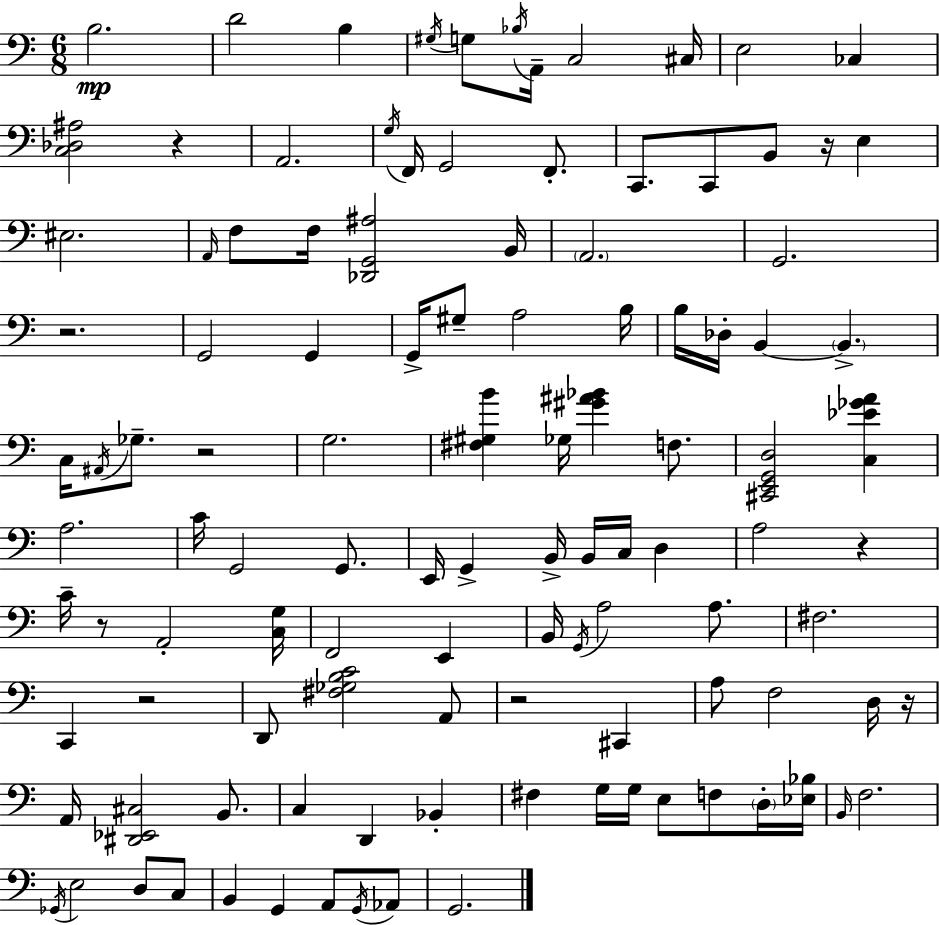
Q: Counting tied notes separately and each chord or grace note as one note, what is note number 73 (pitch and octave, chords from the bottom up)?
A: [F#3,Gb3,B3,C4]